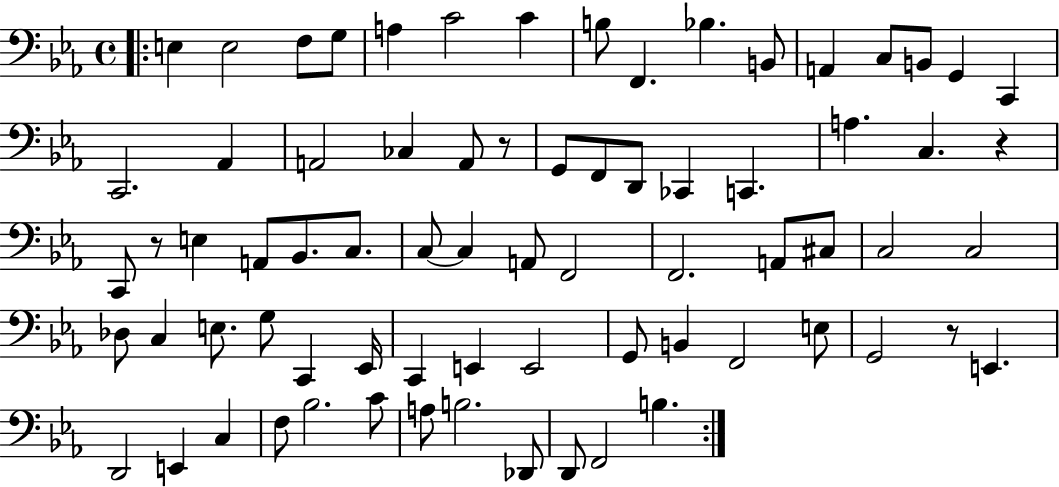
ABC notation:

X:1
T:
M:C
L:1/8
K:Eb clef=bass
|: =E,2 =E,4 F, G, | =A,2 C4 C2 | =B, F,,3 _B,3 =B,, | =A,,2 C, =B,, G,,2 C,,2 |
C,,6 A,,2 | =A,,4 _C,2 =A,, z | G,, F,, D,, _C,,2 =C,,3 | =A,3 C,3 z2 |
C,, z =E,2 =A,, B,,3/2 C,3/2 | C,- C,2 =A,, F,,4 | F,,6 =A,, ^C, | C,4 C,4 |
_D, C,2 =E,3/2 G, C,,2 _E,,/2 | C,,2 =E,,2 =E,,4 | G,, =B,,2 F,,4 =E, | G,,4 z =E,,3 |
D,,4 =E,,2 C,2 | F, B,6 C | =A, =B,6 _D,, | D,, F,,4 =B,3 :|